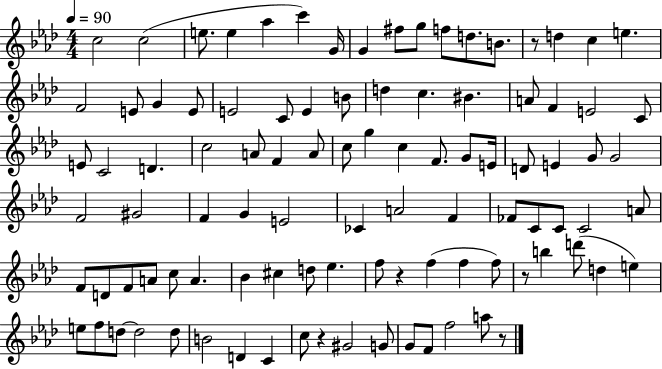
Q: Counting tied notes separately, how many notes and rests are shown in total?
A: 99